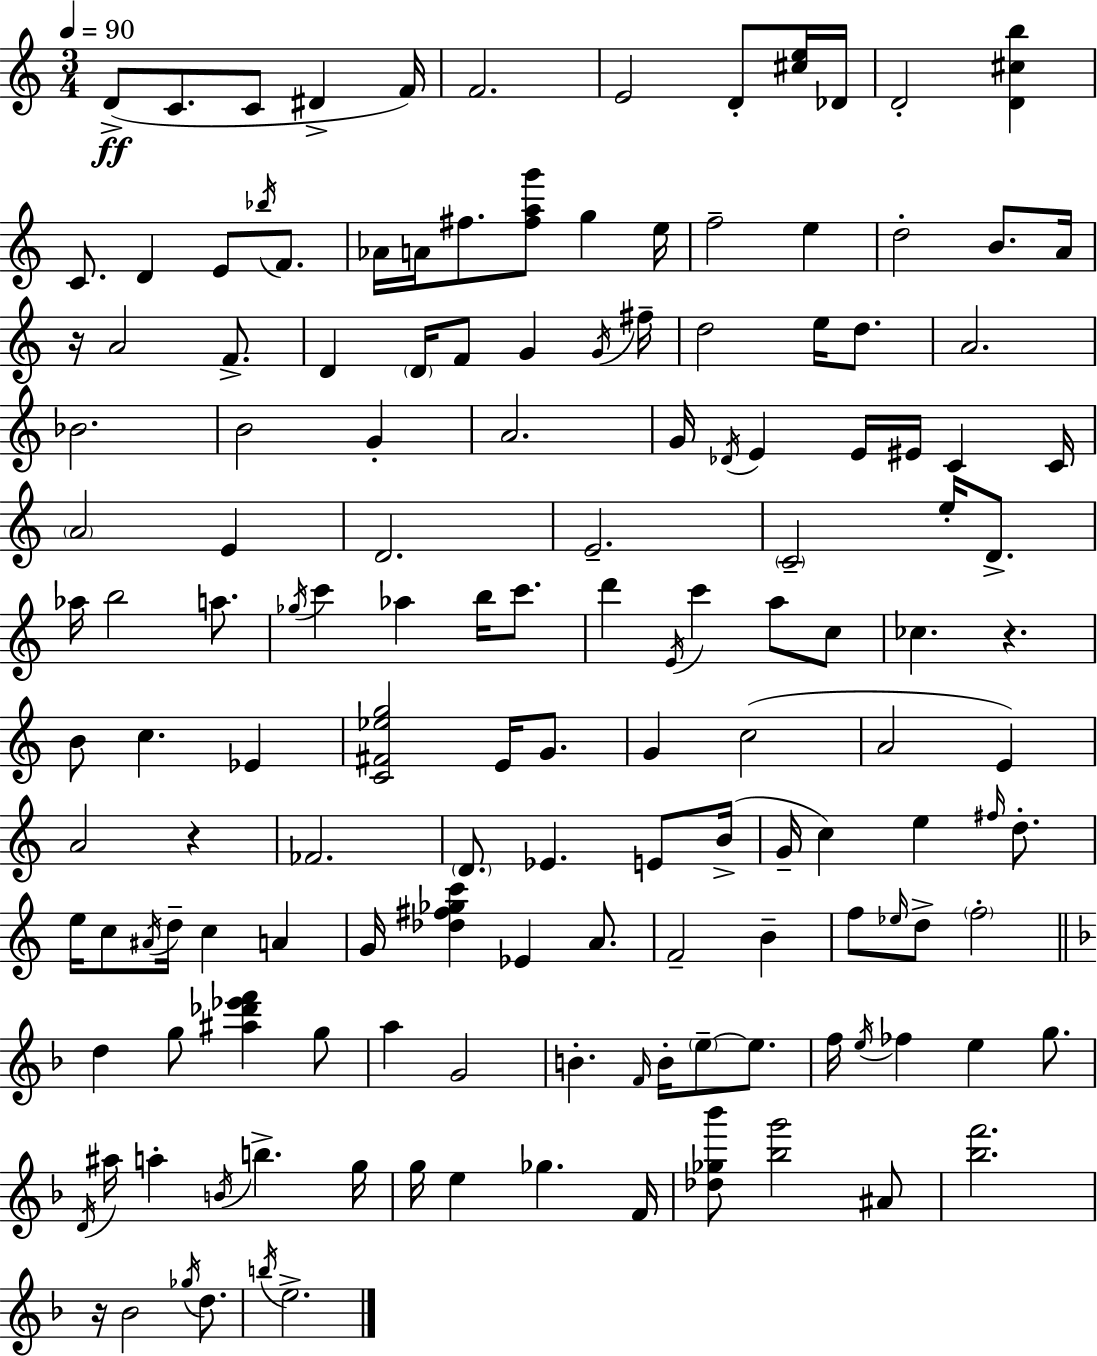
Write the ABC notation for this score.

X:1
T:
M:3/4
L:1/8
Q:1/4=90
K:Am
(!ff!!accent!D C3/2 C !accent!^D2 F/2) | F6 | E4 .D [^ce]/2 _D/2 | .D4 [D^cb]2 |
C3/2 D2 E {/_b/2} F3/2 | _A/2 =A/2 ^f3/2 [^f=ag'] g2 e/2 | !tenuto!f4 e2 | .d4 B3/2 A/2 |
z/2 A4 !accent!F3/2 | D2 D/2 F G2 {/G/2} !tenuto!^f/2 | d4 e/2 d3/2 | A6 |
_B6 | B4 .G2 | A6 | G/2 {/_D/2} E2 E/2 ^E/2 C2 C/2 |
A4 E2 | D6 | !tenuto!E6 | !tenuto!C4 .e/2 !accent!D3/2 |
_a/2 b4 =a3/2 | {/_g/2} c'2 _a2 b/2 c'3/2 | d'2 {/E/2} c'2 a c | _c3 z3 |
B c3 _E2 | [C^F_eg]4 =E/2 G3/2 | G2 (c4 | A4 E2) |
A4 z2 | _F6 | D3/2 _E3 =E (!accent!B/2 | !tenuto!G/2 c2) e2 {^f/2} .d3/2 |
e/2 c {/^A/2} !tenuto!d/2 c2 =A2 | G/2 [_d^f_gc']2 _E2 A3/2 | !tenuto!F4 !tenuto!B2 | f {_e/2} !accent!d .f4 ||
K:Dm
d2 g [^a_d'_e'f']2 g | a2 G4 | .=B3 {F/2} .=B/2 !tenuto!e- e3/2 | f/2 {/e/2} _f2 e2 g3/2 |
{/D/2} ^a/2 .=a2 {/=B/2} !accent!=b3 g/2 | g/2 e2 _g3 F/2 | [_d_gb'] [b=g']4 ^A | [bf']6 |
z/2 B4 {/_g/2} d3/2 | {/=b/2} !accent!e6 |]